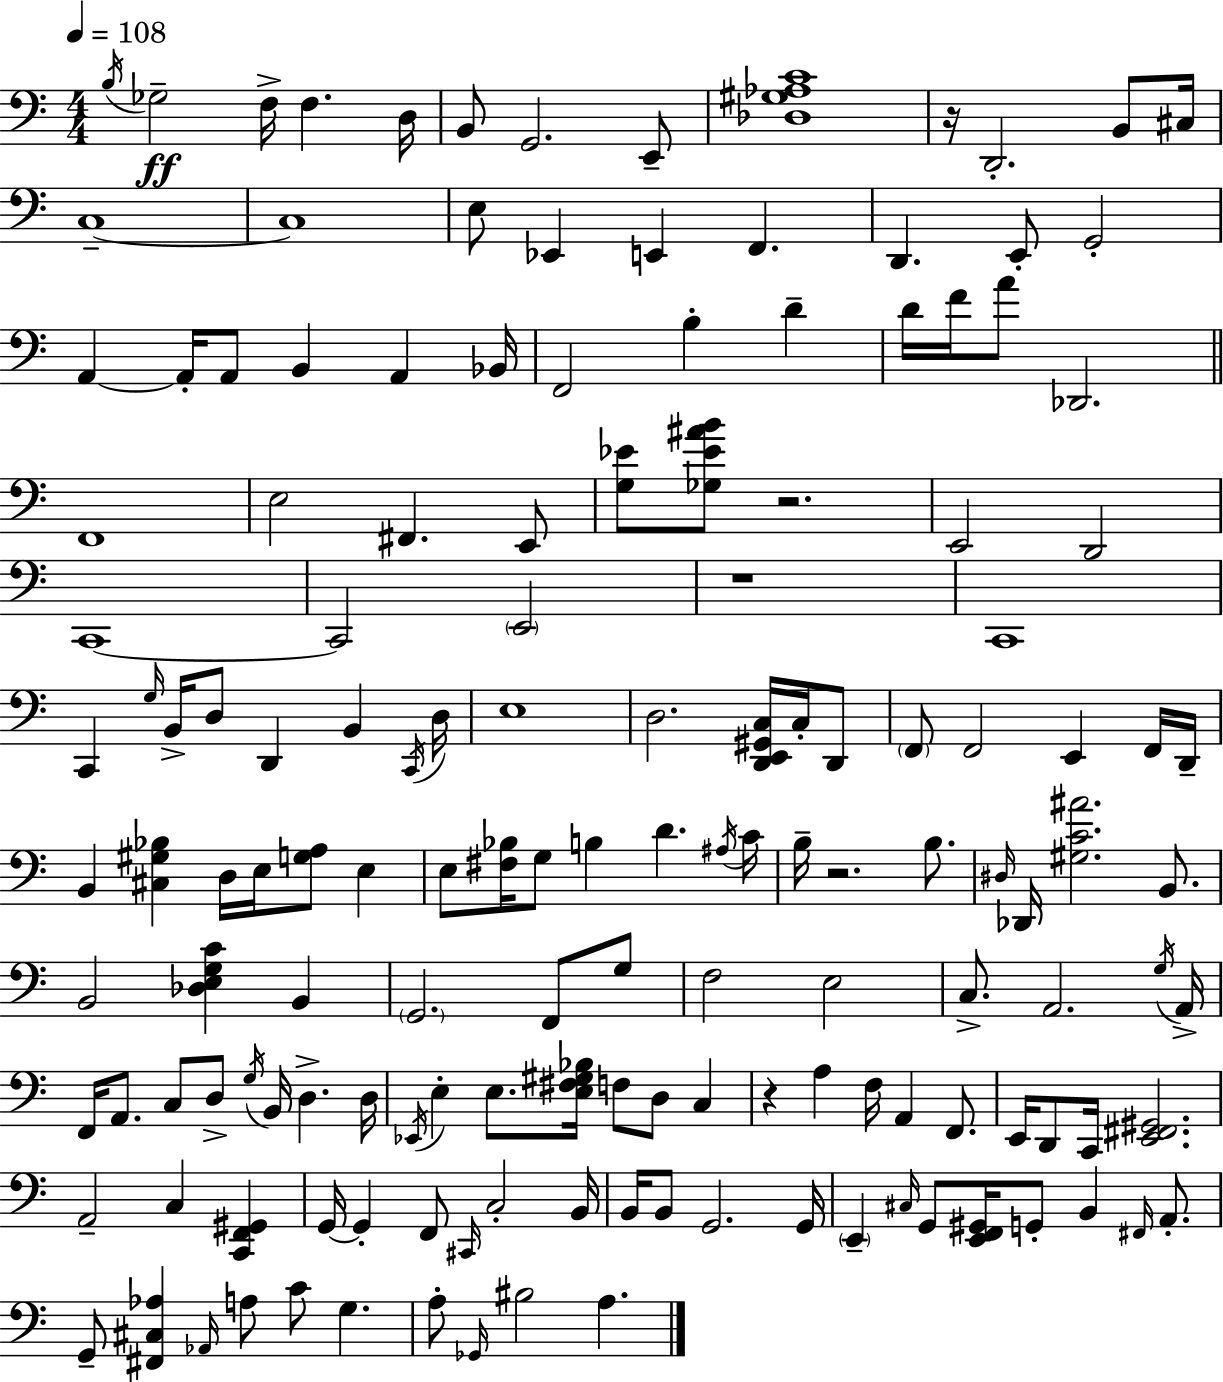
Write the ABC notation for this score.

X:1
T:
M:4/4
L:1/8
Q:1/4=108
K:C clef=bass
{/B,/2} !ff!!tenuto!_G,4 !accent!F,/2 F,3 D,/2 | B,, G,,6 !tenuto!E,, | [_D,^G,_A,C]8 | z/2 .D,,6 B,, ^C,/2 |
!tenuto!C,8- | C,8 | E, _E,,2 =E,,2 F,,3 | D,,3 .E,, .G,,4 |
A,,2- .A,,/2 A,, B,,2 A,,2 _B,,/2 | F,,4 .B,2 !tenuto!D2 | D/2 F/2 A _D,,6 ||
K:C clef=bass
F,,8 | E,4 ^F,,3 E,, | [G,_E] [_G,_E^AB] z6 | E,,4 D,,4 |
C,,8- | C,,4 E,,4 | z8 | C,,8 |
C,,2 {G,/2} !accent!B,,/2 D, D,,2 B,,2 {/C,,/2} D,/2 | E,8 | D,6 [D,,E,,^G,,C,]/2 .C,/2 D,, | F,, F,,4 E,,2 F,,/2 !tenuto!D,,/2 |
B,,2 [^C,^G,_B,]2 D,/2 E,/2 [=G,A,] E,2 | E, [^F,_B,]/2 G, =B,2 D3 {/^A,/2} C/2 | !tenuto!B,/2 z6 B,3/2 | {^D,/2} _D,,/2 [^G,C^A]6 B,,3/2 |
B,,4 [_D,E,G,C]2 B,,2 | G,,6 F,, G, | F,4 E,4 | !accent!C,3/2 A,,6 {/G,/2} !accent!A,,/2 |
F,,/2 A,,3/2 C, !accent!D, {/G,/2} B,,/2 !accent!D,3 D,/2 | {/_E,,/2} .=E,2 =E,3/2 [=E,^F,^G,_B,]/2 =F, D, C,2 | z2 A,2 F,/2 A,,2 F,,3/2 | E,,/2 D,, C,,/2 [E,,^F,,^G,,]6 |
!tenuto!A,,4 C,2 [C,,F,,^G,,]2 | G,,/2- .G,,2 F,, {^C,,/2} .=C,4 B,,/2 | B,,/2 B,, G,,6 G,,/2 | !tenuto!E,,2 {^C,/2} G,, [E,,F,,^G,,]/2 .=G,, B,,2 {^F,,/2} .A,,3/2 |
!tenuto!G,, [^F,,^C,_A,]2 {_A,,/2} =A, =C G,3 | .A, {_G,,/2} ^B,4 A,3 |]